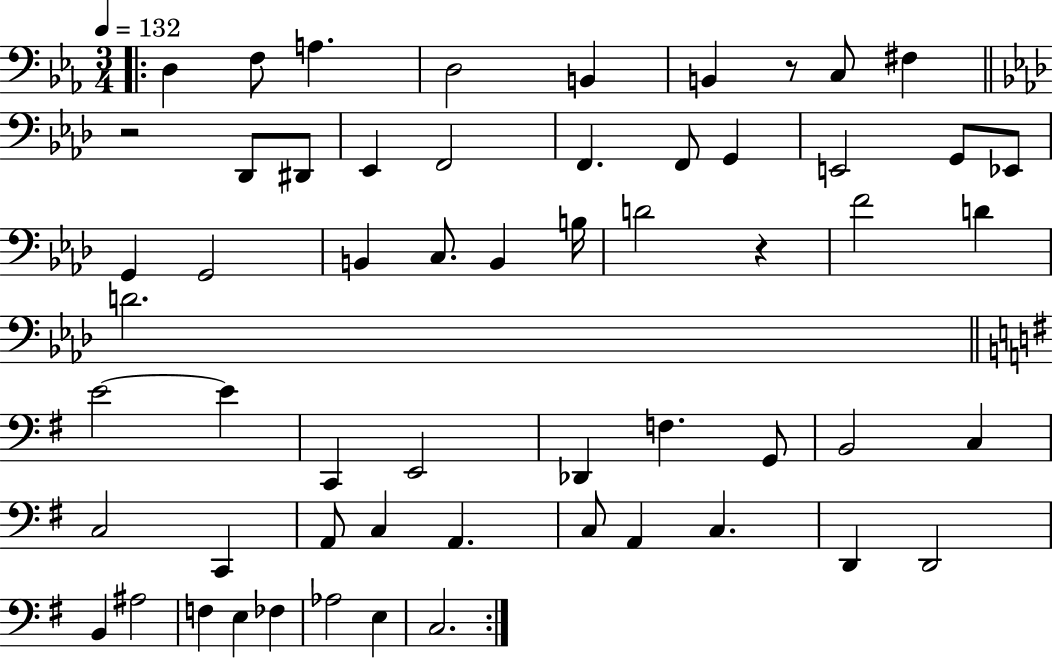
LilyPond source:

{
  \clef bass
  \numericTimeSignature
  \time 3/4
  \key ees \major
  \tempo 4 = 132
  \repeat volta 2 { \bar ".|:" d4 f8 a4. | d2 b,4 | b,4 r8 c8 fis4 | \bar "||" \break \key f \minor r2 des,8 dis,8 | ees,4 f,2 | f,4. f,8 g,4 | e,2 g,8 ees,8 | \break g,4 g,2 | b,4 c8. b,4 b16 | d'2 r4 | f'2 d'4 | \break d'2. | \bar "||" \break \key g \major e'2~ e'4 | c,4 e,2 | des,4 f4. g,8 | b,2 c4 | \break c2 c,4 | a,8 c4 a,4. | c8 a,4 c4. | d,4 d,2 | \break b,4 ais2 | f4 e4 fes4 | aes2 e4 | c2. | \break }
}